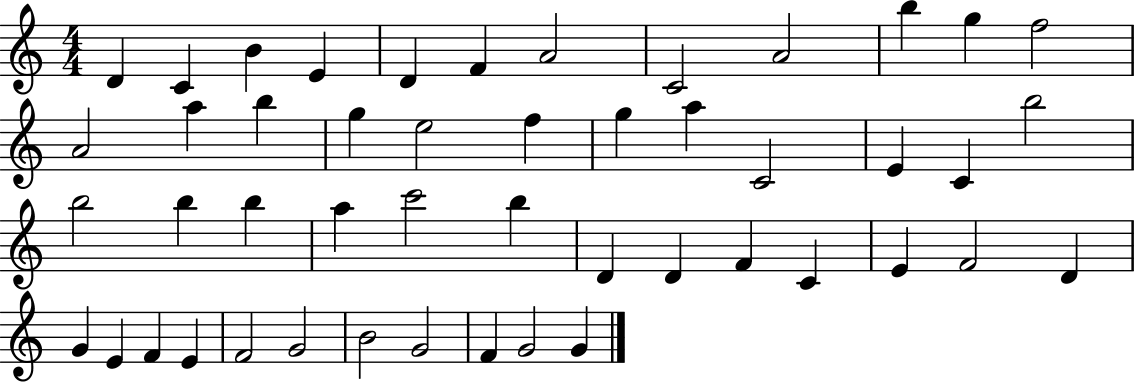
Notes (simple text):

D4/q C4/q B4/q E4/q D4/q F4/q A4/h C4/h A4/h B5/q G5/q F5/h A4/h A5/q B5/q G5/q E5/h F5/q G5/q A5/q C4/h E4/q C4/q B5/h B5/h B5/q B5/q A5/q C6/h B5/q D4/q D4/q F4/q C4/q E4/q F4/h D4/q G4/q E4/q F4/q E4/q F4/h G4/h B4/h G4/h F4/q G4/h G4/q